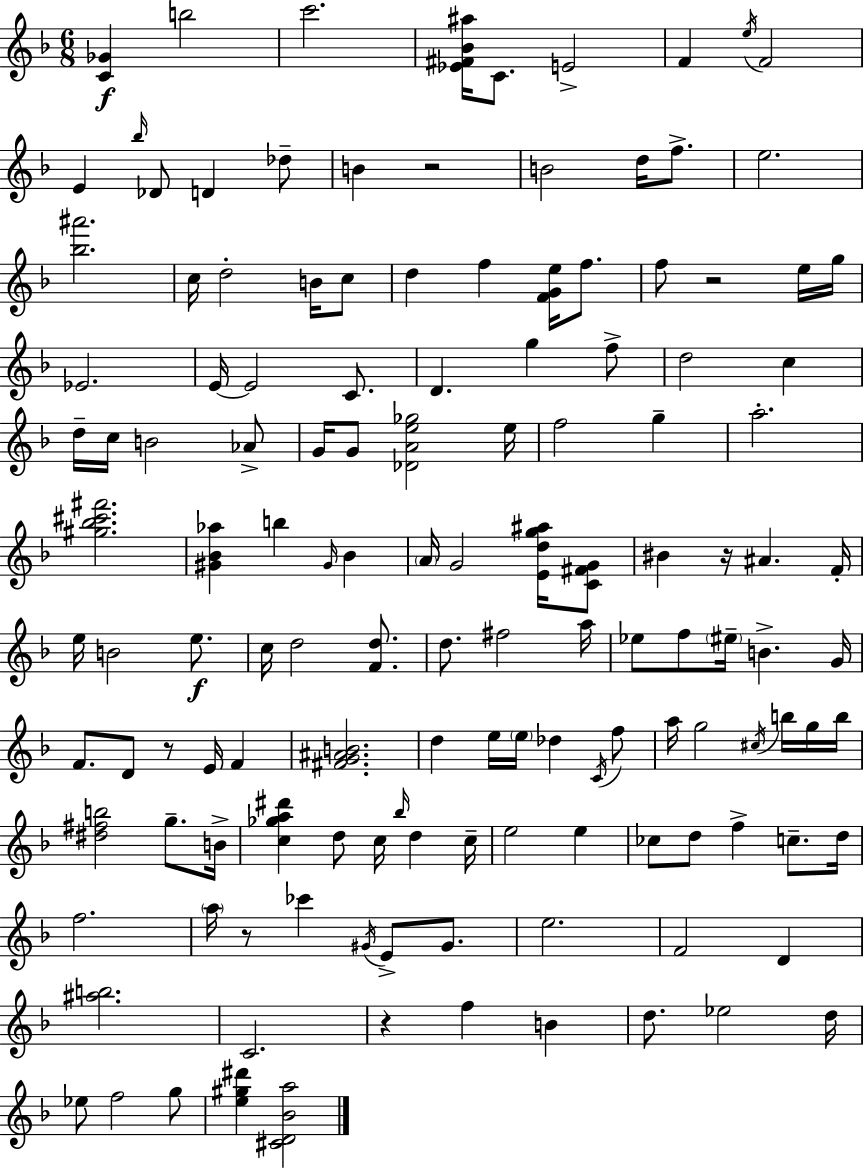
[C4,Gb4]/q B5/h C6/h. [Eb4,F#4,Bb4,A#5]/s C4/e. E4/h F4/q {E5/s} F4/h E4/q {Bb5/s} Db4/e D4/q Db5/e B4/q R/h B4/h D5/s F5/e. E5/h. [Bb5,A#6]/h. C5/s D5/h B4/s C5/e D5/q F5/q [F4,G4,E5]/s F5/e. F5/e R/h E5/s G5/s Eb4/h. E4/s E4/h C4/e. D4/q. G5/q F5/e D5/h C5/q D5/s C5/s B4/h Ab4/e G4/s G4/e [Db4,A4,E5,Gb5]/h E5/s F5/h G5/q A5/h. [G#5,Bb5,C#6,F#6]/h. [G#4,Bb4,Ab5]/q B5/q {G#4/s} Bb4/q A4/s G4/h [E4,D5,G5,A#5]/s [C4,F#4,G4]/e B#4/q R/s A#4/q. F4/s E5/s B4/h E5/e. C5/s D5/h [F4,D5]/e. D5/e. F#5/h A5/s Eb5/e F5/e E#5/s B4/q. G4/s F4/e. D4/e R/e E4/s F4/q [F#4,G4,A#4,B4]/h. D5/q E5/s E5/s Db5/q {C4/s} F5/e A5/s G5/h {C#5/s} B5/s G5/s B5/s [D#5,F#5,B5]/h G5/e. B4/s [C5,Gb5,A5,D#6]/q D5/e C5/s {Bb5/s} D5/q C5/s E5/h E5/q Cb5/e D5/e F5/q C5/e. D5/s F5/h. A5/s R/e Cb6/q {G#4/s} E4/e G#4/e. E5/h. F4/h D4/q [A#5,B5]/h. C4/h. R/q F5/q B4/q D5/e. Eb5/h D5/s Eb5/e F5/h G5/e [E5,G#5,D#6]/q [C#4,D4,Bb4,A5]/h